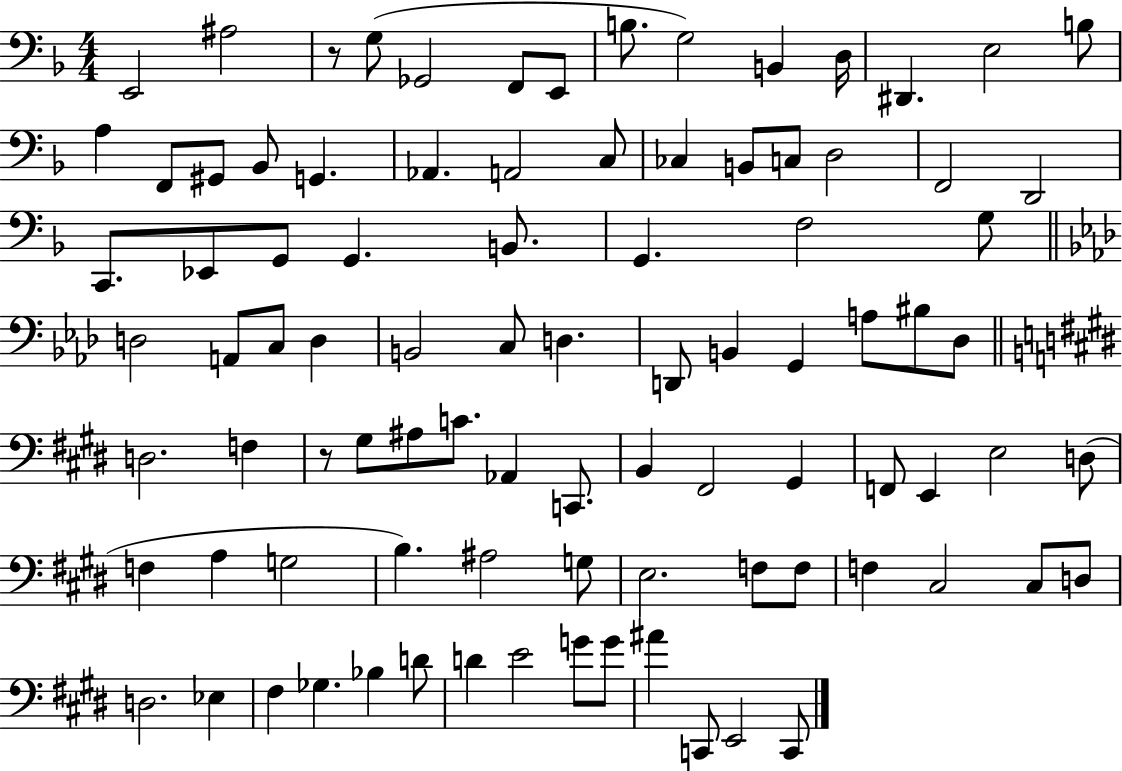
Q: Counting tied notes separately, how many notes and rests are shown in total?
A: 91